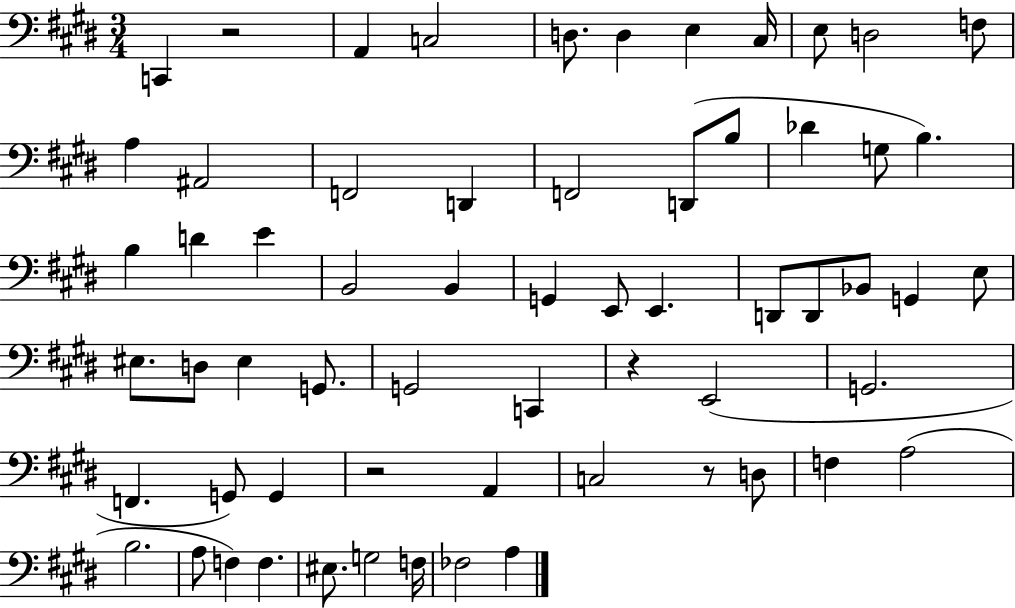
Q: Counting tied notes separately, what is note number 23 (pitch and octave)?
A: E4